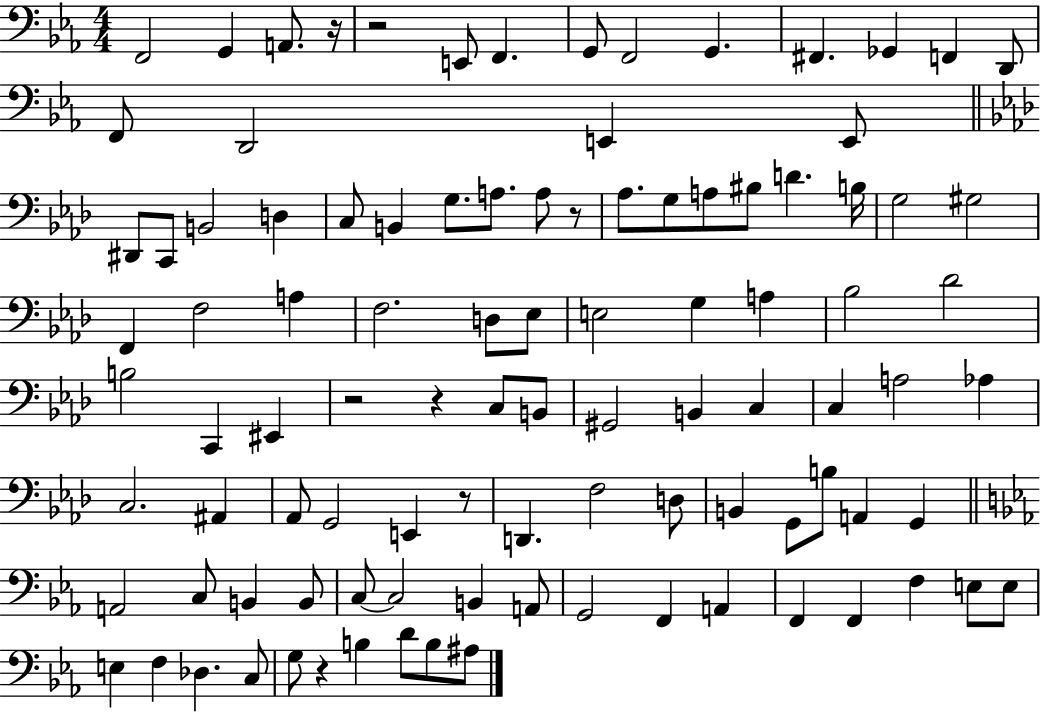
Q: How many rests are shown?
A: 7